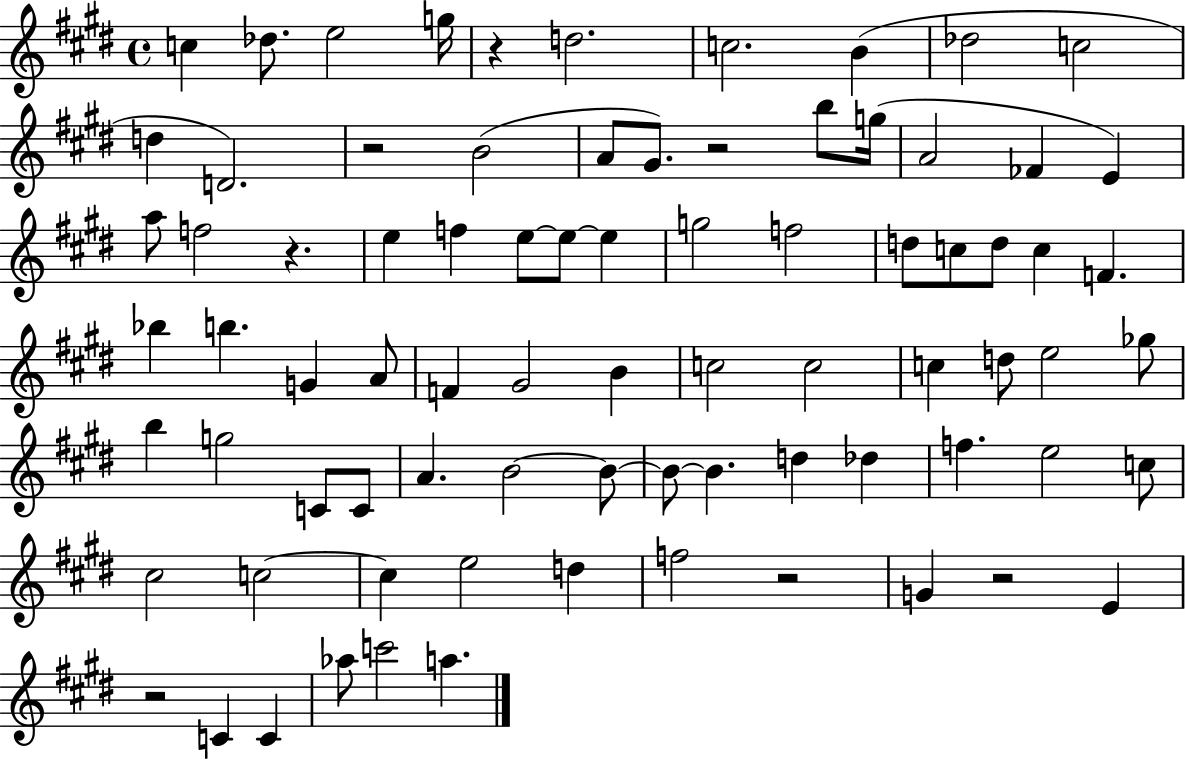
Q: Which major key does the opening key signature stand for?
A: E major